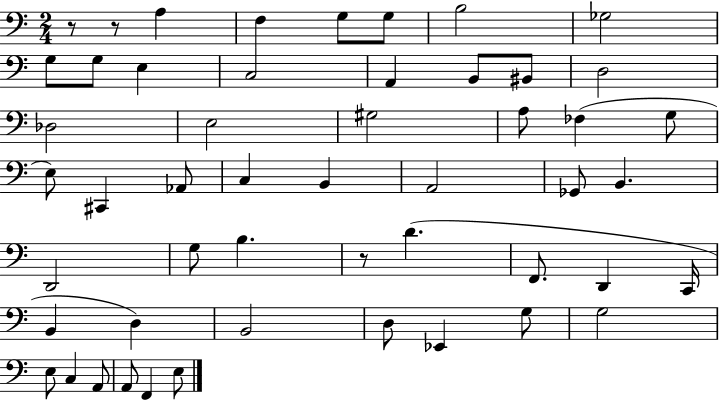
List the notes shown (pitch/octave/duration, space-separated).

R/e R/e A3/q F3/q G3/e G3/e B3/h Gb3/h G3/e G3/e E3/q C3/h A2/q B2/e B#2/e D3/h Db3/h E3/h G#3/h A3/e Fb3/q G3/e E3/e C#2/q Ab2/e C3/q B2/q A2/h Gb2/e B2/q. D2/h G3/e B3/q. R/e D4/q. F2/e. D2/q C2/s B2/q D3/q B2/h D3/e Eb2/q G3/e G3/h E3/e C3/q A2/e A2/e F2/q E3/e